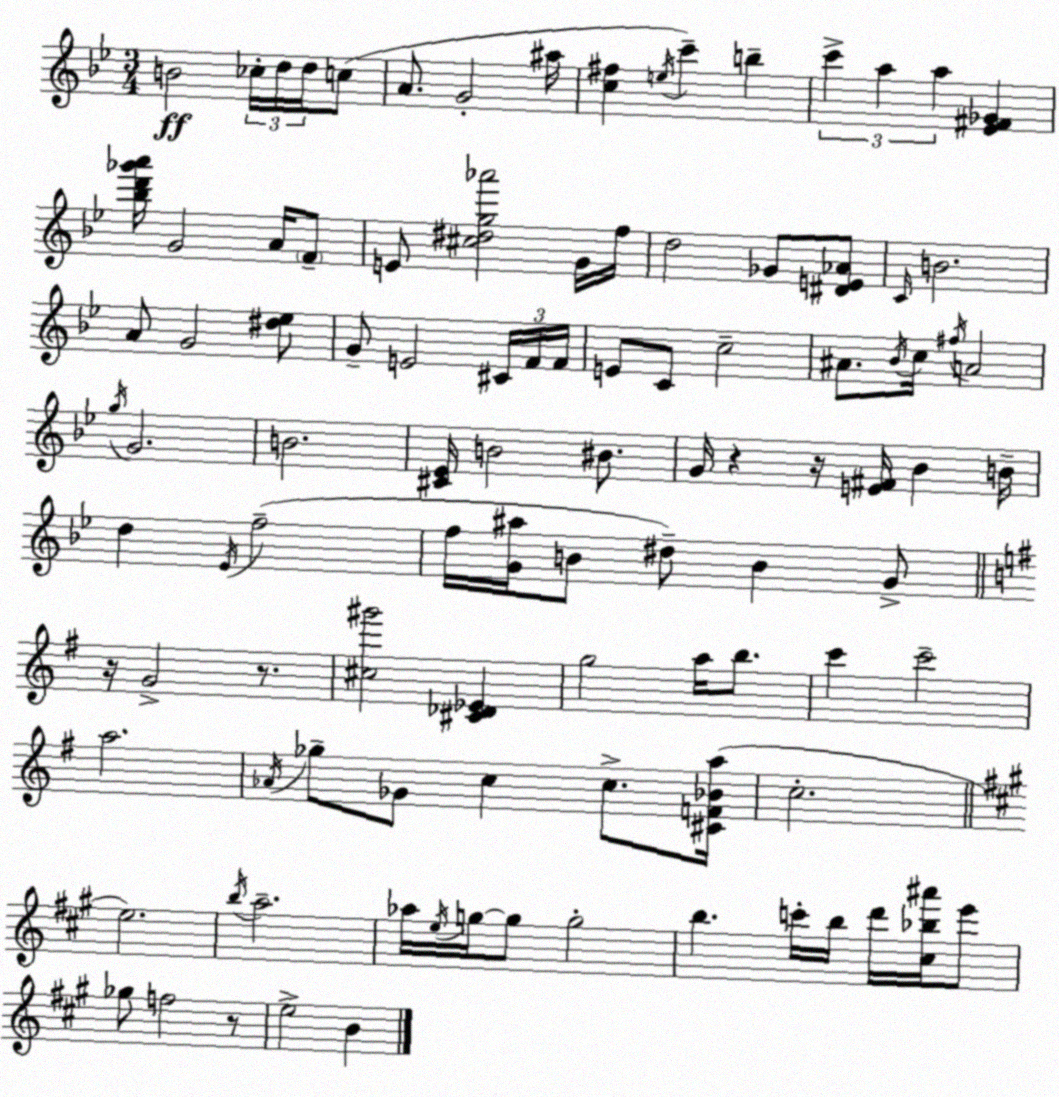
X:1
T:
M:3/4
L:1/8
K:Gm
!ff!=B4 (3._c/2 d/2 d/2 (=c | A3/2 .G4 ^a/2 | [c^f]2 {/=e/2} !tenuto!c'2) !tenuto!=b2 | (3!accent!c'2 a2 a2 [E^F_G]2 |
[bd'_g'a']/2 =G4 A/2 !tenuto!F | =E [^c^dg_a']4 G/2 f/2 | d4 _G [^D=E_A] | {C/2} =B6 |
A G4 [^de] | !tenuto!G =E4 (3^C/2 F/2 F/2 | =E C !tenuto!c4 | ^A3/2 {/B/2} c/2 {/^f/2} =A4 |
{/g/2} G6 | =B6 | [^CE]/2 =B4 ^B3/2 | G/2 z2 z/2 [=E^F]/2 B2 !tenuto!=B/2 |
d2 {/E/2} (!tenuto!f4 | f/2 [G^a]/2 =B !tenuto!^d) =B2 !accent!G ||
K:Em
z/2 !accent!G4 z3/2 | [^c^g']4 [^C_D_E]2 | g4 a/2 b3/2 | c'2 !tenuto!c'4 |
a6 | {/_A/2} !tenuto!_g _G c2 !accent!c3/2 ([^C=F_B=a]/2 | .c6 ||
K:A
e6) | {/b/2} !tenuto!a6 | _a/2 {/e/2} =g/2- =g .=g4 | b3 .=c'/2 b/2 d'/2 [^c_b^a']/2 e' |
_g =f4 z | !accent!e4 B2 |]